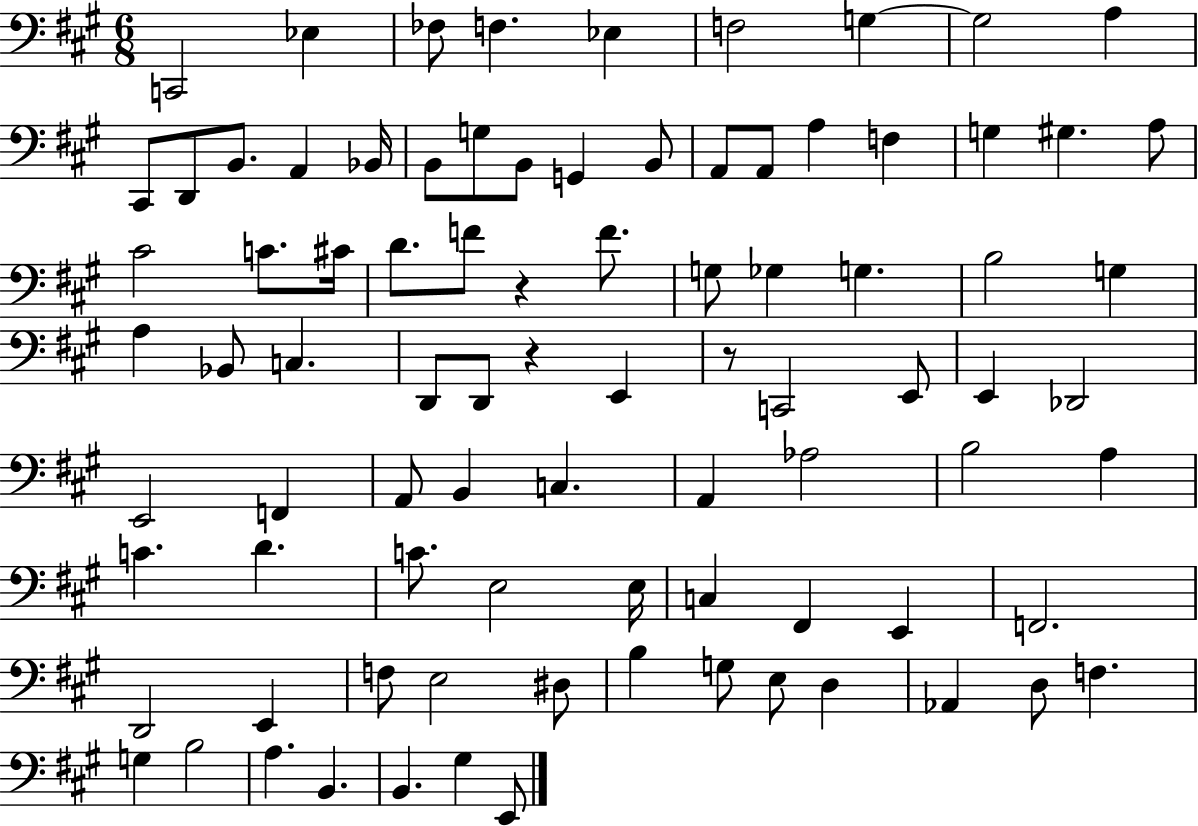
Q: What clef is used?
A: bass